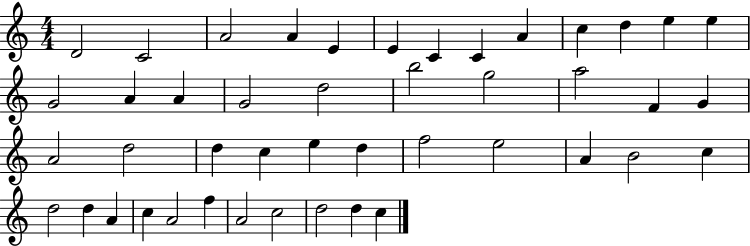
{
  \clef treble
  \numericTimeSignature
  \time 4/4
  \key c \major
  d'2 c'2 | a'2 a'4 e'4 | e'4 c'4 c'4 a'4 | c''4 d''4 e''4 e''4 | \break g'2 a'4 a'4 | g'2 d''2 | b''2 g''2 | a''2 f'4 g'4 | \break a'2 d''2 | d''4 c''4 e''4 d''4 | f''2 e''2 | a'4 b'2 c''4 | \break d''2 d''4 a'4 | c''4 a'2 f''4 | a'2 c''2 | d''2 d''4 c''4 | \break \bar "|."
}